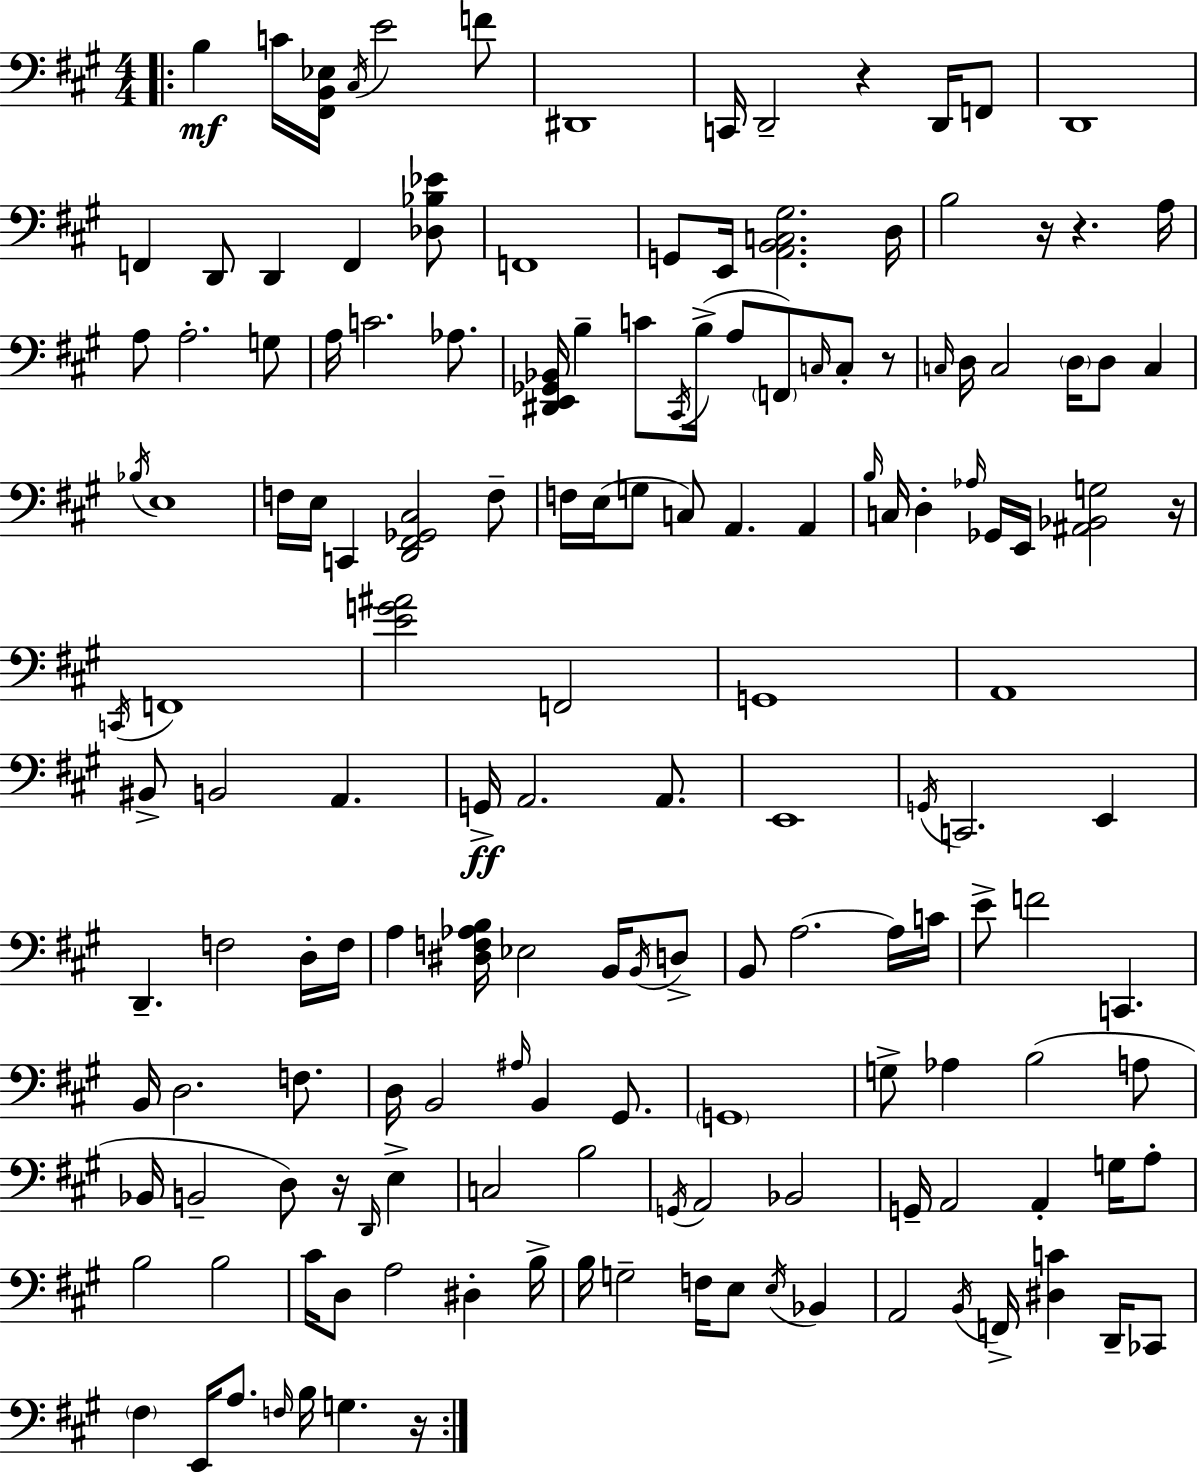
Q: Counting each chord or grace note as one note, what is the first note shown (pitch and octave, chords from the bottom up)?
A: B3